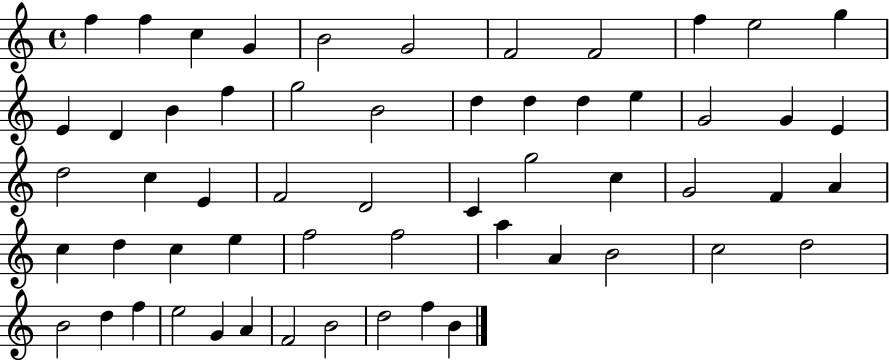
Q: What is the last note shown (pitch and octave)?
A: B4